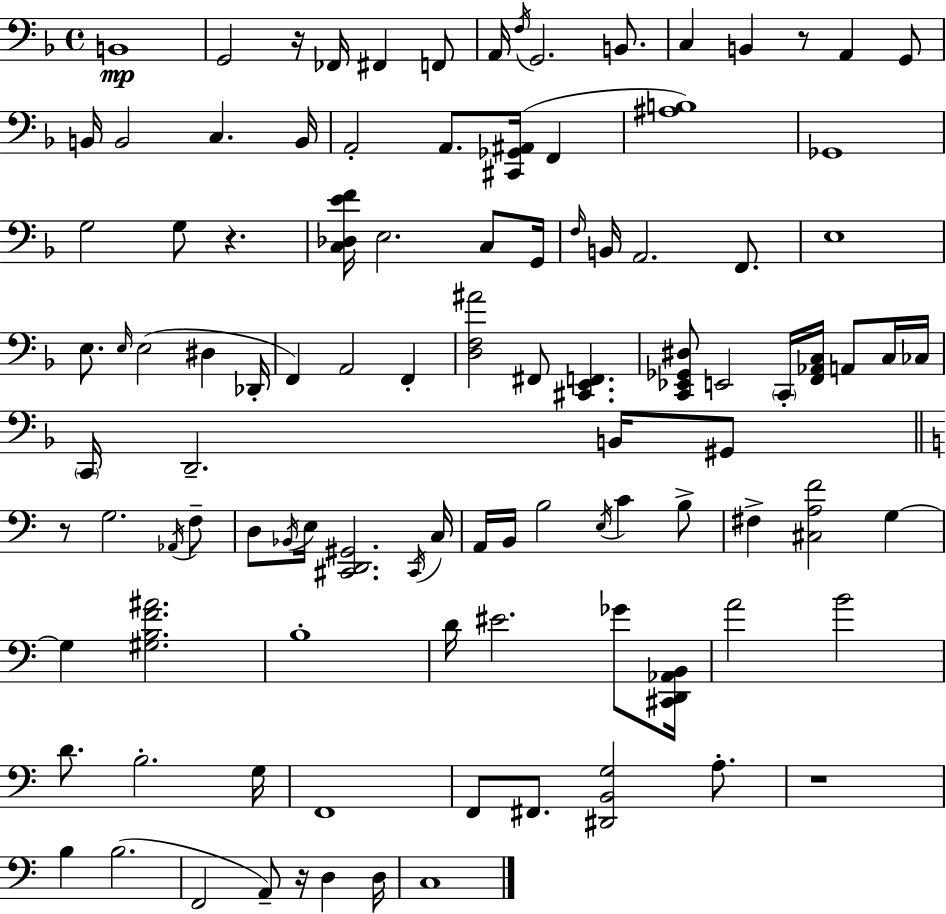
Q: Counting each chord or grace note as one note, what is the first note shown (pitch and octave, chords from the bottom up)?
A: B2